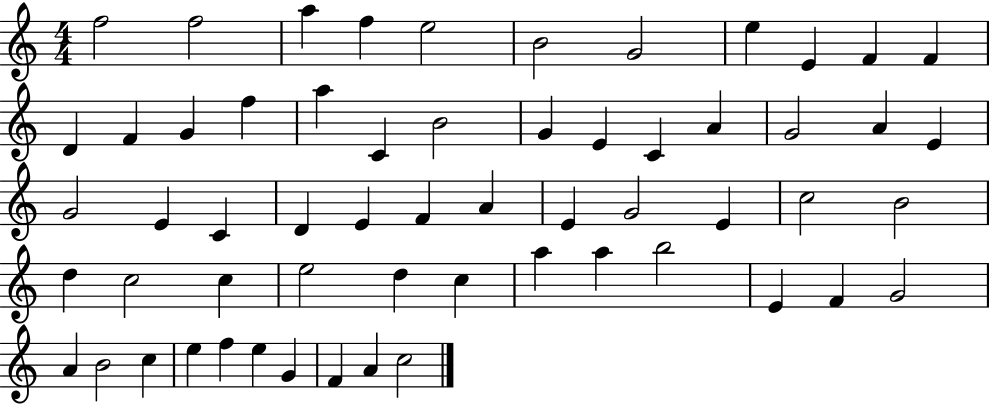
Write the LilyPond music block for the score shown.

{
  \clef treble
  \numericTimeSignature
  \time 4/4
  \key c \major
  f''2 f''2 | a''4 f''4 e''2 | b'2 g'2 | e''4 e'4 f'4 f'4 | \break d'4 f'4 g'4 f''4 | a''4 c'4 b'2 | g'4 e'4 c'4 a'4 | g'2 a'4 e'4 | \break g'2 e'4 c'4 | d'4 e'4 f'4 a'4 | e'4 g'2 e'4 | c''2 b'2 | \break d''4 c''2 c''4 | e''2 d''4 c''4 | a''4 a''4 b''2 | e'4 f'4 g'2 | \break a'4 b'2 c''4 | e''4 f''4 e''4 g'4 | f'4 a'4 c''2 | \bar "|."
}